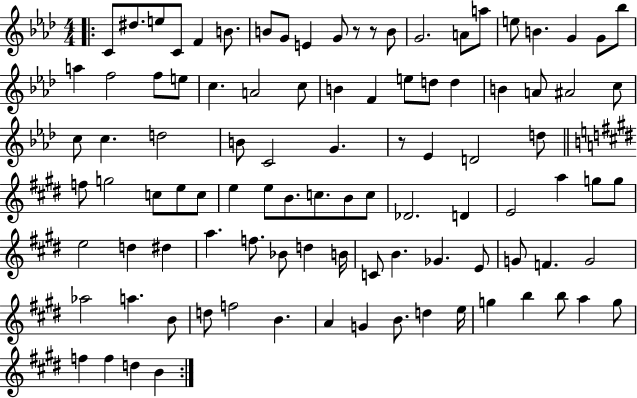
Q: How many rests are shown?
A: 3